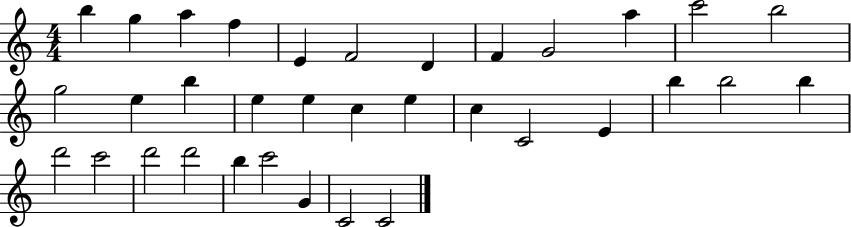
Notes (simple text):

B5/q G5/q A5/q F5/q E4/q F4/h D4/q F4/q G4/h A5/q C6/h B5/h G5/h E5/q B5/q E5/q E5/q C5/q E5/q C5/q C4/h E4/q B5/q B5/h B5/q D6/h C6/h D6/h D6/h B5/q C6/h G4/q C4/h C4/h